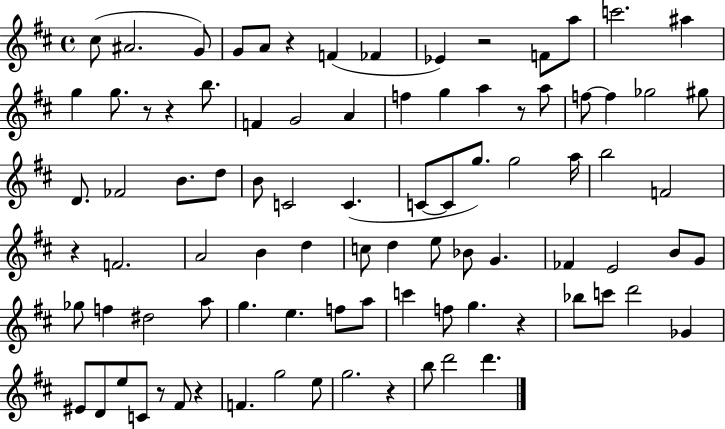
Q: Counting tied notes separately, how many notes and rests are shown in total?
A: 90